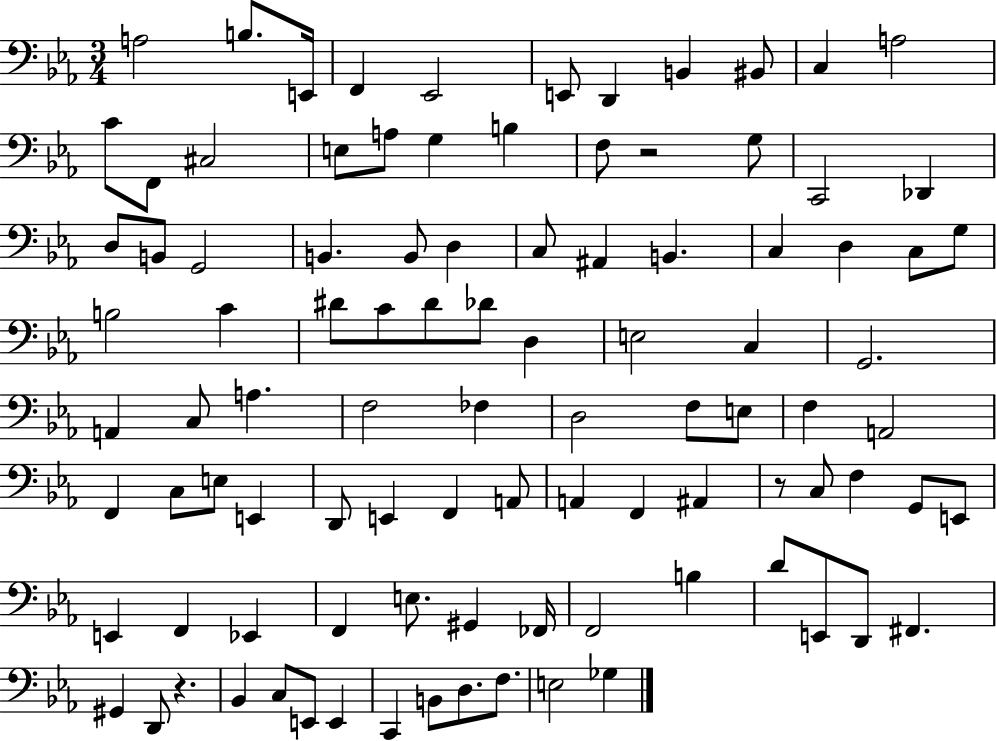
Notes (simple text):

A3/h B3/e. E2/s F2/q Eb2/h E2/e D2/q B2/q B#2/e C3/q A3/h C4/e F2/e C#3/h E3/e A3/e G3/q B3/q F3/e R/h G3/e C2/h Db2/q D3/e B2/e G2/h B2/q. B2/e D3/q C3/e A#2/q B2/q. C3/q D3/q C3/e G3/e B3/h C4/q D#4/e C4/e D#4/e Db4/e D3/q E3/h C3/q G2/h. A2/q C3/e A3/q. F3/h Fb3/q D3/h F3/e E3/e F3/q A2/h F2/q C3/e E3/e E2/q D2/e E2/q F2/q A2/e A2/q F2/q A#2/q R/e C3/e F3/q G2/e E2/e E2/q F2/q Eb2/q F2/q E3/e. G#2/q Fb2/s F2/h B3/q D4/e E2/e D2/e F#2/q. G#2/q D2/e R/q. Bb2/q C3/e E2/e E2/q C2/q B2/e D3/e. F3/e. E3/h Gb3/q